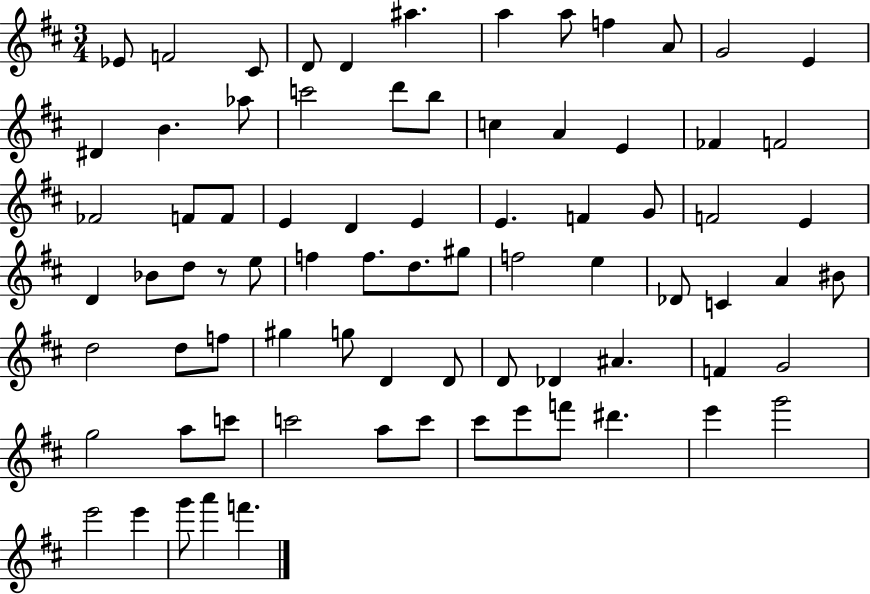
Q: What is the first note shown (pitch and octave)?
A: Eb4